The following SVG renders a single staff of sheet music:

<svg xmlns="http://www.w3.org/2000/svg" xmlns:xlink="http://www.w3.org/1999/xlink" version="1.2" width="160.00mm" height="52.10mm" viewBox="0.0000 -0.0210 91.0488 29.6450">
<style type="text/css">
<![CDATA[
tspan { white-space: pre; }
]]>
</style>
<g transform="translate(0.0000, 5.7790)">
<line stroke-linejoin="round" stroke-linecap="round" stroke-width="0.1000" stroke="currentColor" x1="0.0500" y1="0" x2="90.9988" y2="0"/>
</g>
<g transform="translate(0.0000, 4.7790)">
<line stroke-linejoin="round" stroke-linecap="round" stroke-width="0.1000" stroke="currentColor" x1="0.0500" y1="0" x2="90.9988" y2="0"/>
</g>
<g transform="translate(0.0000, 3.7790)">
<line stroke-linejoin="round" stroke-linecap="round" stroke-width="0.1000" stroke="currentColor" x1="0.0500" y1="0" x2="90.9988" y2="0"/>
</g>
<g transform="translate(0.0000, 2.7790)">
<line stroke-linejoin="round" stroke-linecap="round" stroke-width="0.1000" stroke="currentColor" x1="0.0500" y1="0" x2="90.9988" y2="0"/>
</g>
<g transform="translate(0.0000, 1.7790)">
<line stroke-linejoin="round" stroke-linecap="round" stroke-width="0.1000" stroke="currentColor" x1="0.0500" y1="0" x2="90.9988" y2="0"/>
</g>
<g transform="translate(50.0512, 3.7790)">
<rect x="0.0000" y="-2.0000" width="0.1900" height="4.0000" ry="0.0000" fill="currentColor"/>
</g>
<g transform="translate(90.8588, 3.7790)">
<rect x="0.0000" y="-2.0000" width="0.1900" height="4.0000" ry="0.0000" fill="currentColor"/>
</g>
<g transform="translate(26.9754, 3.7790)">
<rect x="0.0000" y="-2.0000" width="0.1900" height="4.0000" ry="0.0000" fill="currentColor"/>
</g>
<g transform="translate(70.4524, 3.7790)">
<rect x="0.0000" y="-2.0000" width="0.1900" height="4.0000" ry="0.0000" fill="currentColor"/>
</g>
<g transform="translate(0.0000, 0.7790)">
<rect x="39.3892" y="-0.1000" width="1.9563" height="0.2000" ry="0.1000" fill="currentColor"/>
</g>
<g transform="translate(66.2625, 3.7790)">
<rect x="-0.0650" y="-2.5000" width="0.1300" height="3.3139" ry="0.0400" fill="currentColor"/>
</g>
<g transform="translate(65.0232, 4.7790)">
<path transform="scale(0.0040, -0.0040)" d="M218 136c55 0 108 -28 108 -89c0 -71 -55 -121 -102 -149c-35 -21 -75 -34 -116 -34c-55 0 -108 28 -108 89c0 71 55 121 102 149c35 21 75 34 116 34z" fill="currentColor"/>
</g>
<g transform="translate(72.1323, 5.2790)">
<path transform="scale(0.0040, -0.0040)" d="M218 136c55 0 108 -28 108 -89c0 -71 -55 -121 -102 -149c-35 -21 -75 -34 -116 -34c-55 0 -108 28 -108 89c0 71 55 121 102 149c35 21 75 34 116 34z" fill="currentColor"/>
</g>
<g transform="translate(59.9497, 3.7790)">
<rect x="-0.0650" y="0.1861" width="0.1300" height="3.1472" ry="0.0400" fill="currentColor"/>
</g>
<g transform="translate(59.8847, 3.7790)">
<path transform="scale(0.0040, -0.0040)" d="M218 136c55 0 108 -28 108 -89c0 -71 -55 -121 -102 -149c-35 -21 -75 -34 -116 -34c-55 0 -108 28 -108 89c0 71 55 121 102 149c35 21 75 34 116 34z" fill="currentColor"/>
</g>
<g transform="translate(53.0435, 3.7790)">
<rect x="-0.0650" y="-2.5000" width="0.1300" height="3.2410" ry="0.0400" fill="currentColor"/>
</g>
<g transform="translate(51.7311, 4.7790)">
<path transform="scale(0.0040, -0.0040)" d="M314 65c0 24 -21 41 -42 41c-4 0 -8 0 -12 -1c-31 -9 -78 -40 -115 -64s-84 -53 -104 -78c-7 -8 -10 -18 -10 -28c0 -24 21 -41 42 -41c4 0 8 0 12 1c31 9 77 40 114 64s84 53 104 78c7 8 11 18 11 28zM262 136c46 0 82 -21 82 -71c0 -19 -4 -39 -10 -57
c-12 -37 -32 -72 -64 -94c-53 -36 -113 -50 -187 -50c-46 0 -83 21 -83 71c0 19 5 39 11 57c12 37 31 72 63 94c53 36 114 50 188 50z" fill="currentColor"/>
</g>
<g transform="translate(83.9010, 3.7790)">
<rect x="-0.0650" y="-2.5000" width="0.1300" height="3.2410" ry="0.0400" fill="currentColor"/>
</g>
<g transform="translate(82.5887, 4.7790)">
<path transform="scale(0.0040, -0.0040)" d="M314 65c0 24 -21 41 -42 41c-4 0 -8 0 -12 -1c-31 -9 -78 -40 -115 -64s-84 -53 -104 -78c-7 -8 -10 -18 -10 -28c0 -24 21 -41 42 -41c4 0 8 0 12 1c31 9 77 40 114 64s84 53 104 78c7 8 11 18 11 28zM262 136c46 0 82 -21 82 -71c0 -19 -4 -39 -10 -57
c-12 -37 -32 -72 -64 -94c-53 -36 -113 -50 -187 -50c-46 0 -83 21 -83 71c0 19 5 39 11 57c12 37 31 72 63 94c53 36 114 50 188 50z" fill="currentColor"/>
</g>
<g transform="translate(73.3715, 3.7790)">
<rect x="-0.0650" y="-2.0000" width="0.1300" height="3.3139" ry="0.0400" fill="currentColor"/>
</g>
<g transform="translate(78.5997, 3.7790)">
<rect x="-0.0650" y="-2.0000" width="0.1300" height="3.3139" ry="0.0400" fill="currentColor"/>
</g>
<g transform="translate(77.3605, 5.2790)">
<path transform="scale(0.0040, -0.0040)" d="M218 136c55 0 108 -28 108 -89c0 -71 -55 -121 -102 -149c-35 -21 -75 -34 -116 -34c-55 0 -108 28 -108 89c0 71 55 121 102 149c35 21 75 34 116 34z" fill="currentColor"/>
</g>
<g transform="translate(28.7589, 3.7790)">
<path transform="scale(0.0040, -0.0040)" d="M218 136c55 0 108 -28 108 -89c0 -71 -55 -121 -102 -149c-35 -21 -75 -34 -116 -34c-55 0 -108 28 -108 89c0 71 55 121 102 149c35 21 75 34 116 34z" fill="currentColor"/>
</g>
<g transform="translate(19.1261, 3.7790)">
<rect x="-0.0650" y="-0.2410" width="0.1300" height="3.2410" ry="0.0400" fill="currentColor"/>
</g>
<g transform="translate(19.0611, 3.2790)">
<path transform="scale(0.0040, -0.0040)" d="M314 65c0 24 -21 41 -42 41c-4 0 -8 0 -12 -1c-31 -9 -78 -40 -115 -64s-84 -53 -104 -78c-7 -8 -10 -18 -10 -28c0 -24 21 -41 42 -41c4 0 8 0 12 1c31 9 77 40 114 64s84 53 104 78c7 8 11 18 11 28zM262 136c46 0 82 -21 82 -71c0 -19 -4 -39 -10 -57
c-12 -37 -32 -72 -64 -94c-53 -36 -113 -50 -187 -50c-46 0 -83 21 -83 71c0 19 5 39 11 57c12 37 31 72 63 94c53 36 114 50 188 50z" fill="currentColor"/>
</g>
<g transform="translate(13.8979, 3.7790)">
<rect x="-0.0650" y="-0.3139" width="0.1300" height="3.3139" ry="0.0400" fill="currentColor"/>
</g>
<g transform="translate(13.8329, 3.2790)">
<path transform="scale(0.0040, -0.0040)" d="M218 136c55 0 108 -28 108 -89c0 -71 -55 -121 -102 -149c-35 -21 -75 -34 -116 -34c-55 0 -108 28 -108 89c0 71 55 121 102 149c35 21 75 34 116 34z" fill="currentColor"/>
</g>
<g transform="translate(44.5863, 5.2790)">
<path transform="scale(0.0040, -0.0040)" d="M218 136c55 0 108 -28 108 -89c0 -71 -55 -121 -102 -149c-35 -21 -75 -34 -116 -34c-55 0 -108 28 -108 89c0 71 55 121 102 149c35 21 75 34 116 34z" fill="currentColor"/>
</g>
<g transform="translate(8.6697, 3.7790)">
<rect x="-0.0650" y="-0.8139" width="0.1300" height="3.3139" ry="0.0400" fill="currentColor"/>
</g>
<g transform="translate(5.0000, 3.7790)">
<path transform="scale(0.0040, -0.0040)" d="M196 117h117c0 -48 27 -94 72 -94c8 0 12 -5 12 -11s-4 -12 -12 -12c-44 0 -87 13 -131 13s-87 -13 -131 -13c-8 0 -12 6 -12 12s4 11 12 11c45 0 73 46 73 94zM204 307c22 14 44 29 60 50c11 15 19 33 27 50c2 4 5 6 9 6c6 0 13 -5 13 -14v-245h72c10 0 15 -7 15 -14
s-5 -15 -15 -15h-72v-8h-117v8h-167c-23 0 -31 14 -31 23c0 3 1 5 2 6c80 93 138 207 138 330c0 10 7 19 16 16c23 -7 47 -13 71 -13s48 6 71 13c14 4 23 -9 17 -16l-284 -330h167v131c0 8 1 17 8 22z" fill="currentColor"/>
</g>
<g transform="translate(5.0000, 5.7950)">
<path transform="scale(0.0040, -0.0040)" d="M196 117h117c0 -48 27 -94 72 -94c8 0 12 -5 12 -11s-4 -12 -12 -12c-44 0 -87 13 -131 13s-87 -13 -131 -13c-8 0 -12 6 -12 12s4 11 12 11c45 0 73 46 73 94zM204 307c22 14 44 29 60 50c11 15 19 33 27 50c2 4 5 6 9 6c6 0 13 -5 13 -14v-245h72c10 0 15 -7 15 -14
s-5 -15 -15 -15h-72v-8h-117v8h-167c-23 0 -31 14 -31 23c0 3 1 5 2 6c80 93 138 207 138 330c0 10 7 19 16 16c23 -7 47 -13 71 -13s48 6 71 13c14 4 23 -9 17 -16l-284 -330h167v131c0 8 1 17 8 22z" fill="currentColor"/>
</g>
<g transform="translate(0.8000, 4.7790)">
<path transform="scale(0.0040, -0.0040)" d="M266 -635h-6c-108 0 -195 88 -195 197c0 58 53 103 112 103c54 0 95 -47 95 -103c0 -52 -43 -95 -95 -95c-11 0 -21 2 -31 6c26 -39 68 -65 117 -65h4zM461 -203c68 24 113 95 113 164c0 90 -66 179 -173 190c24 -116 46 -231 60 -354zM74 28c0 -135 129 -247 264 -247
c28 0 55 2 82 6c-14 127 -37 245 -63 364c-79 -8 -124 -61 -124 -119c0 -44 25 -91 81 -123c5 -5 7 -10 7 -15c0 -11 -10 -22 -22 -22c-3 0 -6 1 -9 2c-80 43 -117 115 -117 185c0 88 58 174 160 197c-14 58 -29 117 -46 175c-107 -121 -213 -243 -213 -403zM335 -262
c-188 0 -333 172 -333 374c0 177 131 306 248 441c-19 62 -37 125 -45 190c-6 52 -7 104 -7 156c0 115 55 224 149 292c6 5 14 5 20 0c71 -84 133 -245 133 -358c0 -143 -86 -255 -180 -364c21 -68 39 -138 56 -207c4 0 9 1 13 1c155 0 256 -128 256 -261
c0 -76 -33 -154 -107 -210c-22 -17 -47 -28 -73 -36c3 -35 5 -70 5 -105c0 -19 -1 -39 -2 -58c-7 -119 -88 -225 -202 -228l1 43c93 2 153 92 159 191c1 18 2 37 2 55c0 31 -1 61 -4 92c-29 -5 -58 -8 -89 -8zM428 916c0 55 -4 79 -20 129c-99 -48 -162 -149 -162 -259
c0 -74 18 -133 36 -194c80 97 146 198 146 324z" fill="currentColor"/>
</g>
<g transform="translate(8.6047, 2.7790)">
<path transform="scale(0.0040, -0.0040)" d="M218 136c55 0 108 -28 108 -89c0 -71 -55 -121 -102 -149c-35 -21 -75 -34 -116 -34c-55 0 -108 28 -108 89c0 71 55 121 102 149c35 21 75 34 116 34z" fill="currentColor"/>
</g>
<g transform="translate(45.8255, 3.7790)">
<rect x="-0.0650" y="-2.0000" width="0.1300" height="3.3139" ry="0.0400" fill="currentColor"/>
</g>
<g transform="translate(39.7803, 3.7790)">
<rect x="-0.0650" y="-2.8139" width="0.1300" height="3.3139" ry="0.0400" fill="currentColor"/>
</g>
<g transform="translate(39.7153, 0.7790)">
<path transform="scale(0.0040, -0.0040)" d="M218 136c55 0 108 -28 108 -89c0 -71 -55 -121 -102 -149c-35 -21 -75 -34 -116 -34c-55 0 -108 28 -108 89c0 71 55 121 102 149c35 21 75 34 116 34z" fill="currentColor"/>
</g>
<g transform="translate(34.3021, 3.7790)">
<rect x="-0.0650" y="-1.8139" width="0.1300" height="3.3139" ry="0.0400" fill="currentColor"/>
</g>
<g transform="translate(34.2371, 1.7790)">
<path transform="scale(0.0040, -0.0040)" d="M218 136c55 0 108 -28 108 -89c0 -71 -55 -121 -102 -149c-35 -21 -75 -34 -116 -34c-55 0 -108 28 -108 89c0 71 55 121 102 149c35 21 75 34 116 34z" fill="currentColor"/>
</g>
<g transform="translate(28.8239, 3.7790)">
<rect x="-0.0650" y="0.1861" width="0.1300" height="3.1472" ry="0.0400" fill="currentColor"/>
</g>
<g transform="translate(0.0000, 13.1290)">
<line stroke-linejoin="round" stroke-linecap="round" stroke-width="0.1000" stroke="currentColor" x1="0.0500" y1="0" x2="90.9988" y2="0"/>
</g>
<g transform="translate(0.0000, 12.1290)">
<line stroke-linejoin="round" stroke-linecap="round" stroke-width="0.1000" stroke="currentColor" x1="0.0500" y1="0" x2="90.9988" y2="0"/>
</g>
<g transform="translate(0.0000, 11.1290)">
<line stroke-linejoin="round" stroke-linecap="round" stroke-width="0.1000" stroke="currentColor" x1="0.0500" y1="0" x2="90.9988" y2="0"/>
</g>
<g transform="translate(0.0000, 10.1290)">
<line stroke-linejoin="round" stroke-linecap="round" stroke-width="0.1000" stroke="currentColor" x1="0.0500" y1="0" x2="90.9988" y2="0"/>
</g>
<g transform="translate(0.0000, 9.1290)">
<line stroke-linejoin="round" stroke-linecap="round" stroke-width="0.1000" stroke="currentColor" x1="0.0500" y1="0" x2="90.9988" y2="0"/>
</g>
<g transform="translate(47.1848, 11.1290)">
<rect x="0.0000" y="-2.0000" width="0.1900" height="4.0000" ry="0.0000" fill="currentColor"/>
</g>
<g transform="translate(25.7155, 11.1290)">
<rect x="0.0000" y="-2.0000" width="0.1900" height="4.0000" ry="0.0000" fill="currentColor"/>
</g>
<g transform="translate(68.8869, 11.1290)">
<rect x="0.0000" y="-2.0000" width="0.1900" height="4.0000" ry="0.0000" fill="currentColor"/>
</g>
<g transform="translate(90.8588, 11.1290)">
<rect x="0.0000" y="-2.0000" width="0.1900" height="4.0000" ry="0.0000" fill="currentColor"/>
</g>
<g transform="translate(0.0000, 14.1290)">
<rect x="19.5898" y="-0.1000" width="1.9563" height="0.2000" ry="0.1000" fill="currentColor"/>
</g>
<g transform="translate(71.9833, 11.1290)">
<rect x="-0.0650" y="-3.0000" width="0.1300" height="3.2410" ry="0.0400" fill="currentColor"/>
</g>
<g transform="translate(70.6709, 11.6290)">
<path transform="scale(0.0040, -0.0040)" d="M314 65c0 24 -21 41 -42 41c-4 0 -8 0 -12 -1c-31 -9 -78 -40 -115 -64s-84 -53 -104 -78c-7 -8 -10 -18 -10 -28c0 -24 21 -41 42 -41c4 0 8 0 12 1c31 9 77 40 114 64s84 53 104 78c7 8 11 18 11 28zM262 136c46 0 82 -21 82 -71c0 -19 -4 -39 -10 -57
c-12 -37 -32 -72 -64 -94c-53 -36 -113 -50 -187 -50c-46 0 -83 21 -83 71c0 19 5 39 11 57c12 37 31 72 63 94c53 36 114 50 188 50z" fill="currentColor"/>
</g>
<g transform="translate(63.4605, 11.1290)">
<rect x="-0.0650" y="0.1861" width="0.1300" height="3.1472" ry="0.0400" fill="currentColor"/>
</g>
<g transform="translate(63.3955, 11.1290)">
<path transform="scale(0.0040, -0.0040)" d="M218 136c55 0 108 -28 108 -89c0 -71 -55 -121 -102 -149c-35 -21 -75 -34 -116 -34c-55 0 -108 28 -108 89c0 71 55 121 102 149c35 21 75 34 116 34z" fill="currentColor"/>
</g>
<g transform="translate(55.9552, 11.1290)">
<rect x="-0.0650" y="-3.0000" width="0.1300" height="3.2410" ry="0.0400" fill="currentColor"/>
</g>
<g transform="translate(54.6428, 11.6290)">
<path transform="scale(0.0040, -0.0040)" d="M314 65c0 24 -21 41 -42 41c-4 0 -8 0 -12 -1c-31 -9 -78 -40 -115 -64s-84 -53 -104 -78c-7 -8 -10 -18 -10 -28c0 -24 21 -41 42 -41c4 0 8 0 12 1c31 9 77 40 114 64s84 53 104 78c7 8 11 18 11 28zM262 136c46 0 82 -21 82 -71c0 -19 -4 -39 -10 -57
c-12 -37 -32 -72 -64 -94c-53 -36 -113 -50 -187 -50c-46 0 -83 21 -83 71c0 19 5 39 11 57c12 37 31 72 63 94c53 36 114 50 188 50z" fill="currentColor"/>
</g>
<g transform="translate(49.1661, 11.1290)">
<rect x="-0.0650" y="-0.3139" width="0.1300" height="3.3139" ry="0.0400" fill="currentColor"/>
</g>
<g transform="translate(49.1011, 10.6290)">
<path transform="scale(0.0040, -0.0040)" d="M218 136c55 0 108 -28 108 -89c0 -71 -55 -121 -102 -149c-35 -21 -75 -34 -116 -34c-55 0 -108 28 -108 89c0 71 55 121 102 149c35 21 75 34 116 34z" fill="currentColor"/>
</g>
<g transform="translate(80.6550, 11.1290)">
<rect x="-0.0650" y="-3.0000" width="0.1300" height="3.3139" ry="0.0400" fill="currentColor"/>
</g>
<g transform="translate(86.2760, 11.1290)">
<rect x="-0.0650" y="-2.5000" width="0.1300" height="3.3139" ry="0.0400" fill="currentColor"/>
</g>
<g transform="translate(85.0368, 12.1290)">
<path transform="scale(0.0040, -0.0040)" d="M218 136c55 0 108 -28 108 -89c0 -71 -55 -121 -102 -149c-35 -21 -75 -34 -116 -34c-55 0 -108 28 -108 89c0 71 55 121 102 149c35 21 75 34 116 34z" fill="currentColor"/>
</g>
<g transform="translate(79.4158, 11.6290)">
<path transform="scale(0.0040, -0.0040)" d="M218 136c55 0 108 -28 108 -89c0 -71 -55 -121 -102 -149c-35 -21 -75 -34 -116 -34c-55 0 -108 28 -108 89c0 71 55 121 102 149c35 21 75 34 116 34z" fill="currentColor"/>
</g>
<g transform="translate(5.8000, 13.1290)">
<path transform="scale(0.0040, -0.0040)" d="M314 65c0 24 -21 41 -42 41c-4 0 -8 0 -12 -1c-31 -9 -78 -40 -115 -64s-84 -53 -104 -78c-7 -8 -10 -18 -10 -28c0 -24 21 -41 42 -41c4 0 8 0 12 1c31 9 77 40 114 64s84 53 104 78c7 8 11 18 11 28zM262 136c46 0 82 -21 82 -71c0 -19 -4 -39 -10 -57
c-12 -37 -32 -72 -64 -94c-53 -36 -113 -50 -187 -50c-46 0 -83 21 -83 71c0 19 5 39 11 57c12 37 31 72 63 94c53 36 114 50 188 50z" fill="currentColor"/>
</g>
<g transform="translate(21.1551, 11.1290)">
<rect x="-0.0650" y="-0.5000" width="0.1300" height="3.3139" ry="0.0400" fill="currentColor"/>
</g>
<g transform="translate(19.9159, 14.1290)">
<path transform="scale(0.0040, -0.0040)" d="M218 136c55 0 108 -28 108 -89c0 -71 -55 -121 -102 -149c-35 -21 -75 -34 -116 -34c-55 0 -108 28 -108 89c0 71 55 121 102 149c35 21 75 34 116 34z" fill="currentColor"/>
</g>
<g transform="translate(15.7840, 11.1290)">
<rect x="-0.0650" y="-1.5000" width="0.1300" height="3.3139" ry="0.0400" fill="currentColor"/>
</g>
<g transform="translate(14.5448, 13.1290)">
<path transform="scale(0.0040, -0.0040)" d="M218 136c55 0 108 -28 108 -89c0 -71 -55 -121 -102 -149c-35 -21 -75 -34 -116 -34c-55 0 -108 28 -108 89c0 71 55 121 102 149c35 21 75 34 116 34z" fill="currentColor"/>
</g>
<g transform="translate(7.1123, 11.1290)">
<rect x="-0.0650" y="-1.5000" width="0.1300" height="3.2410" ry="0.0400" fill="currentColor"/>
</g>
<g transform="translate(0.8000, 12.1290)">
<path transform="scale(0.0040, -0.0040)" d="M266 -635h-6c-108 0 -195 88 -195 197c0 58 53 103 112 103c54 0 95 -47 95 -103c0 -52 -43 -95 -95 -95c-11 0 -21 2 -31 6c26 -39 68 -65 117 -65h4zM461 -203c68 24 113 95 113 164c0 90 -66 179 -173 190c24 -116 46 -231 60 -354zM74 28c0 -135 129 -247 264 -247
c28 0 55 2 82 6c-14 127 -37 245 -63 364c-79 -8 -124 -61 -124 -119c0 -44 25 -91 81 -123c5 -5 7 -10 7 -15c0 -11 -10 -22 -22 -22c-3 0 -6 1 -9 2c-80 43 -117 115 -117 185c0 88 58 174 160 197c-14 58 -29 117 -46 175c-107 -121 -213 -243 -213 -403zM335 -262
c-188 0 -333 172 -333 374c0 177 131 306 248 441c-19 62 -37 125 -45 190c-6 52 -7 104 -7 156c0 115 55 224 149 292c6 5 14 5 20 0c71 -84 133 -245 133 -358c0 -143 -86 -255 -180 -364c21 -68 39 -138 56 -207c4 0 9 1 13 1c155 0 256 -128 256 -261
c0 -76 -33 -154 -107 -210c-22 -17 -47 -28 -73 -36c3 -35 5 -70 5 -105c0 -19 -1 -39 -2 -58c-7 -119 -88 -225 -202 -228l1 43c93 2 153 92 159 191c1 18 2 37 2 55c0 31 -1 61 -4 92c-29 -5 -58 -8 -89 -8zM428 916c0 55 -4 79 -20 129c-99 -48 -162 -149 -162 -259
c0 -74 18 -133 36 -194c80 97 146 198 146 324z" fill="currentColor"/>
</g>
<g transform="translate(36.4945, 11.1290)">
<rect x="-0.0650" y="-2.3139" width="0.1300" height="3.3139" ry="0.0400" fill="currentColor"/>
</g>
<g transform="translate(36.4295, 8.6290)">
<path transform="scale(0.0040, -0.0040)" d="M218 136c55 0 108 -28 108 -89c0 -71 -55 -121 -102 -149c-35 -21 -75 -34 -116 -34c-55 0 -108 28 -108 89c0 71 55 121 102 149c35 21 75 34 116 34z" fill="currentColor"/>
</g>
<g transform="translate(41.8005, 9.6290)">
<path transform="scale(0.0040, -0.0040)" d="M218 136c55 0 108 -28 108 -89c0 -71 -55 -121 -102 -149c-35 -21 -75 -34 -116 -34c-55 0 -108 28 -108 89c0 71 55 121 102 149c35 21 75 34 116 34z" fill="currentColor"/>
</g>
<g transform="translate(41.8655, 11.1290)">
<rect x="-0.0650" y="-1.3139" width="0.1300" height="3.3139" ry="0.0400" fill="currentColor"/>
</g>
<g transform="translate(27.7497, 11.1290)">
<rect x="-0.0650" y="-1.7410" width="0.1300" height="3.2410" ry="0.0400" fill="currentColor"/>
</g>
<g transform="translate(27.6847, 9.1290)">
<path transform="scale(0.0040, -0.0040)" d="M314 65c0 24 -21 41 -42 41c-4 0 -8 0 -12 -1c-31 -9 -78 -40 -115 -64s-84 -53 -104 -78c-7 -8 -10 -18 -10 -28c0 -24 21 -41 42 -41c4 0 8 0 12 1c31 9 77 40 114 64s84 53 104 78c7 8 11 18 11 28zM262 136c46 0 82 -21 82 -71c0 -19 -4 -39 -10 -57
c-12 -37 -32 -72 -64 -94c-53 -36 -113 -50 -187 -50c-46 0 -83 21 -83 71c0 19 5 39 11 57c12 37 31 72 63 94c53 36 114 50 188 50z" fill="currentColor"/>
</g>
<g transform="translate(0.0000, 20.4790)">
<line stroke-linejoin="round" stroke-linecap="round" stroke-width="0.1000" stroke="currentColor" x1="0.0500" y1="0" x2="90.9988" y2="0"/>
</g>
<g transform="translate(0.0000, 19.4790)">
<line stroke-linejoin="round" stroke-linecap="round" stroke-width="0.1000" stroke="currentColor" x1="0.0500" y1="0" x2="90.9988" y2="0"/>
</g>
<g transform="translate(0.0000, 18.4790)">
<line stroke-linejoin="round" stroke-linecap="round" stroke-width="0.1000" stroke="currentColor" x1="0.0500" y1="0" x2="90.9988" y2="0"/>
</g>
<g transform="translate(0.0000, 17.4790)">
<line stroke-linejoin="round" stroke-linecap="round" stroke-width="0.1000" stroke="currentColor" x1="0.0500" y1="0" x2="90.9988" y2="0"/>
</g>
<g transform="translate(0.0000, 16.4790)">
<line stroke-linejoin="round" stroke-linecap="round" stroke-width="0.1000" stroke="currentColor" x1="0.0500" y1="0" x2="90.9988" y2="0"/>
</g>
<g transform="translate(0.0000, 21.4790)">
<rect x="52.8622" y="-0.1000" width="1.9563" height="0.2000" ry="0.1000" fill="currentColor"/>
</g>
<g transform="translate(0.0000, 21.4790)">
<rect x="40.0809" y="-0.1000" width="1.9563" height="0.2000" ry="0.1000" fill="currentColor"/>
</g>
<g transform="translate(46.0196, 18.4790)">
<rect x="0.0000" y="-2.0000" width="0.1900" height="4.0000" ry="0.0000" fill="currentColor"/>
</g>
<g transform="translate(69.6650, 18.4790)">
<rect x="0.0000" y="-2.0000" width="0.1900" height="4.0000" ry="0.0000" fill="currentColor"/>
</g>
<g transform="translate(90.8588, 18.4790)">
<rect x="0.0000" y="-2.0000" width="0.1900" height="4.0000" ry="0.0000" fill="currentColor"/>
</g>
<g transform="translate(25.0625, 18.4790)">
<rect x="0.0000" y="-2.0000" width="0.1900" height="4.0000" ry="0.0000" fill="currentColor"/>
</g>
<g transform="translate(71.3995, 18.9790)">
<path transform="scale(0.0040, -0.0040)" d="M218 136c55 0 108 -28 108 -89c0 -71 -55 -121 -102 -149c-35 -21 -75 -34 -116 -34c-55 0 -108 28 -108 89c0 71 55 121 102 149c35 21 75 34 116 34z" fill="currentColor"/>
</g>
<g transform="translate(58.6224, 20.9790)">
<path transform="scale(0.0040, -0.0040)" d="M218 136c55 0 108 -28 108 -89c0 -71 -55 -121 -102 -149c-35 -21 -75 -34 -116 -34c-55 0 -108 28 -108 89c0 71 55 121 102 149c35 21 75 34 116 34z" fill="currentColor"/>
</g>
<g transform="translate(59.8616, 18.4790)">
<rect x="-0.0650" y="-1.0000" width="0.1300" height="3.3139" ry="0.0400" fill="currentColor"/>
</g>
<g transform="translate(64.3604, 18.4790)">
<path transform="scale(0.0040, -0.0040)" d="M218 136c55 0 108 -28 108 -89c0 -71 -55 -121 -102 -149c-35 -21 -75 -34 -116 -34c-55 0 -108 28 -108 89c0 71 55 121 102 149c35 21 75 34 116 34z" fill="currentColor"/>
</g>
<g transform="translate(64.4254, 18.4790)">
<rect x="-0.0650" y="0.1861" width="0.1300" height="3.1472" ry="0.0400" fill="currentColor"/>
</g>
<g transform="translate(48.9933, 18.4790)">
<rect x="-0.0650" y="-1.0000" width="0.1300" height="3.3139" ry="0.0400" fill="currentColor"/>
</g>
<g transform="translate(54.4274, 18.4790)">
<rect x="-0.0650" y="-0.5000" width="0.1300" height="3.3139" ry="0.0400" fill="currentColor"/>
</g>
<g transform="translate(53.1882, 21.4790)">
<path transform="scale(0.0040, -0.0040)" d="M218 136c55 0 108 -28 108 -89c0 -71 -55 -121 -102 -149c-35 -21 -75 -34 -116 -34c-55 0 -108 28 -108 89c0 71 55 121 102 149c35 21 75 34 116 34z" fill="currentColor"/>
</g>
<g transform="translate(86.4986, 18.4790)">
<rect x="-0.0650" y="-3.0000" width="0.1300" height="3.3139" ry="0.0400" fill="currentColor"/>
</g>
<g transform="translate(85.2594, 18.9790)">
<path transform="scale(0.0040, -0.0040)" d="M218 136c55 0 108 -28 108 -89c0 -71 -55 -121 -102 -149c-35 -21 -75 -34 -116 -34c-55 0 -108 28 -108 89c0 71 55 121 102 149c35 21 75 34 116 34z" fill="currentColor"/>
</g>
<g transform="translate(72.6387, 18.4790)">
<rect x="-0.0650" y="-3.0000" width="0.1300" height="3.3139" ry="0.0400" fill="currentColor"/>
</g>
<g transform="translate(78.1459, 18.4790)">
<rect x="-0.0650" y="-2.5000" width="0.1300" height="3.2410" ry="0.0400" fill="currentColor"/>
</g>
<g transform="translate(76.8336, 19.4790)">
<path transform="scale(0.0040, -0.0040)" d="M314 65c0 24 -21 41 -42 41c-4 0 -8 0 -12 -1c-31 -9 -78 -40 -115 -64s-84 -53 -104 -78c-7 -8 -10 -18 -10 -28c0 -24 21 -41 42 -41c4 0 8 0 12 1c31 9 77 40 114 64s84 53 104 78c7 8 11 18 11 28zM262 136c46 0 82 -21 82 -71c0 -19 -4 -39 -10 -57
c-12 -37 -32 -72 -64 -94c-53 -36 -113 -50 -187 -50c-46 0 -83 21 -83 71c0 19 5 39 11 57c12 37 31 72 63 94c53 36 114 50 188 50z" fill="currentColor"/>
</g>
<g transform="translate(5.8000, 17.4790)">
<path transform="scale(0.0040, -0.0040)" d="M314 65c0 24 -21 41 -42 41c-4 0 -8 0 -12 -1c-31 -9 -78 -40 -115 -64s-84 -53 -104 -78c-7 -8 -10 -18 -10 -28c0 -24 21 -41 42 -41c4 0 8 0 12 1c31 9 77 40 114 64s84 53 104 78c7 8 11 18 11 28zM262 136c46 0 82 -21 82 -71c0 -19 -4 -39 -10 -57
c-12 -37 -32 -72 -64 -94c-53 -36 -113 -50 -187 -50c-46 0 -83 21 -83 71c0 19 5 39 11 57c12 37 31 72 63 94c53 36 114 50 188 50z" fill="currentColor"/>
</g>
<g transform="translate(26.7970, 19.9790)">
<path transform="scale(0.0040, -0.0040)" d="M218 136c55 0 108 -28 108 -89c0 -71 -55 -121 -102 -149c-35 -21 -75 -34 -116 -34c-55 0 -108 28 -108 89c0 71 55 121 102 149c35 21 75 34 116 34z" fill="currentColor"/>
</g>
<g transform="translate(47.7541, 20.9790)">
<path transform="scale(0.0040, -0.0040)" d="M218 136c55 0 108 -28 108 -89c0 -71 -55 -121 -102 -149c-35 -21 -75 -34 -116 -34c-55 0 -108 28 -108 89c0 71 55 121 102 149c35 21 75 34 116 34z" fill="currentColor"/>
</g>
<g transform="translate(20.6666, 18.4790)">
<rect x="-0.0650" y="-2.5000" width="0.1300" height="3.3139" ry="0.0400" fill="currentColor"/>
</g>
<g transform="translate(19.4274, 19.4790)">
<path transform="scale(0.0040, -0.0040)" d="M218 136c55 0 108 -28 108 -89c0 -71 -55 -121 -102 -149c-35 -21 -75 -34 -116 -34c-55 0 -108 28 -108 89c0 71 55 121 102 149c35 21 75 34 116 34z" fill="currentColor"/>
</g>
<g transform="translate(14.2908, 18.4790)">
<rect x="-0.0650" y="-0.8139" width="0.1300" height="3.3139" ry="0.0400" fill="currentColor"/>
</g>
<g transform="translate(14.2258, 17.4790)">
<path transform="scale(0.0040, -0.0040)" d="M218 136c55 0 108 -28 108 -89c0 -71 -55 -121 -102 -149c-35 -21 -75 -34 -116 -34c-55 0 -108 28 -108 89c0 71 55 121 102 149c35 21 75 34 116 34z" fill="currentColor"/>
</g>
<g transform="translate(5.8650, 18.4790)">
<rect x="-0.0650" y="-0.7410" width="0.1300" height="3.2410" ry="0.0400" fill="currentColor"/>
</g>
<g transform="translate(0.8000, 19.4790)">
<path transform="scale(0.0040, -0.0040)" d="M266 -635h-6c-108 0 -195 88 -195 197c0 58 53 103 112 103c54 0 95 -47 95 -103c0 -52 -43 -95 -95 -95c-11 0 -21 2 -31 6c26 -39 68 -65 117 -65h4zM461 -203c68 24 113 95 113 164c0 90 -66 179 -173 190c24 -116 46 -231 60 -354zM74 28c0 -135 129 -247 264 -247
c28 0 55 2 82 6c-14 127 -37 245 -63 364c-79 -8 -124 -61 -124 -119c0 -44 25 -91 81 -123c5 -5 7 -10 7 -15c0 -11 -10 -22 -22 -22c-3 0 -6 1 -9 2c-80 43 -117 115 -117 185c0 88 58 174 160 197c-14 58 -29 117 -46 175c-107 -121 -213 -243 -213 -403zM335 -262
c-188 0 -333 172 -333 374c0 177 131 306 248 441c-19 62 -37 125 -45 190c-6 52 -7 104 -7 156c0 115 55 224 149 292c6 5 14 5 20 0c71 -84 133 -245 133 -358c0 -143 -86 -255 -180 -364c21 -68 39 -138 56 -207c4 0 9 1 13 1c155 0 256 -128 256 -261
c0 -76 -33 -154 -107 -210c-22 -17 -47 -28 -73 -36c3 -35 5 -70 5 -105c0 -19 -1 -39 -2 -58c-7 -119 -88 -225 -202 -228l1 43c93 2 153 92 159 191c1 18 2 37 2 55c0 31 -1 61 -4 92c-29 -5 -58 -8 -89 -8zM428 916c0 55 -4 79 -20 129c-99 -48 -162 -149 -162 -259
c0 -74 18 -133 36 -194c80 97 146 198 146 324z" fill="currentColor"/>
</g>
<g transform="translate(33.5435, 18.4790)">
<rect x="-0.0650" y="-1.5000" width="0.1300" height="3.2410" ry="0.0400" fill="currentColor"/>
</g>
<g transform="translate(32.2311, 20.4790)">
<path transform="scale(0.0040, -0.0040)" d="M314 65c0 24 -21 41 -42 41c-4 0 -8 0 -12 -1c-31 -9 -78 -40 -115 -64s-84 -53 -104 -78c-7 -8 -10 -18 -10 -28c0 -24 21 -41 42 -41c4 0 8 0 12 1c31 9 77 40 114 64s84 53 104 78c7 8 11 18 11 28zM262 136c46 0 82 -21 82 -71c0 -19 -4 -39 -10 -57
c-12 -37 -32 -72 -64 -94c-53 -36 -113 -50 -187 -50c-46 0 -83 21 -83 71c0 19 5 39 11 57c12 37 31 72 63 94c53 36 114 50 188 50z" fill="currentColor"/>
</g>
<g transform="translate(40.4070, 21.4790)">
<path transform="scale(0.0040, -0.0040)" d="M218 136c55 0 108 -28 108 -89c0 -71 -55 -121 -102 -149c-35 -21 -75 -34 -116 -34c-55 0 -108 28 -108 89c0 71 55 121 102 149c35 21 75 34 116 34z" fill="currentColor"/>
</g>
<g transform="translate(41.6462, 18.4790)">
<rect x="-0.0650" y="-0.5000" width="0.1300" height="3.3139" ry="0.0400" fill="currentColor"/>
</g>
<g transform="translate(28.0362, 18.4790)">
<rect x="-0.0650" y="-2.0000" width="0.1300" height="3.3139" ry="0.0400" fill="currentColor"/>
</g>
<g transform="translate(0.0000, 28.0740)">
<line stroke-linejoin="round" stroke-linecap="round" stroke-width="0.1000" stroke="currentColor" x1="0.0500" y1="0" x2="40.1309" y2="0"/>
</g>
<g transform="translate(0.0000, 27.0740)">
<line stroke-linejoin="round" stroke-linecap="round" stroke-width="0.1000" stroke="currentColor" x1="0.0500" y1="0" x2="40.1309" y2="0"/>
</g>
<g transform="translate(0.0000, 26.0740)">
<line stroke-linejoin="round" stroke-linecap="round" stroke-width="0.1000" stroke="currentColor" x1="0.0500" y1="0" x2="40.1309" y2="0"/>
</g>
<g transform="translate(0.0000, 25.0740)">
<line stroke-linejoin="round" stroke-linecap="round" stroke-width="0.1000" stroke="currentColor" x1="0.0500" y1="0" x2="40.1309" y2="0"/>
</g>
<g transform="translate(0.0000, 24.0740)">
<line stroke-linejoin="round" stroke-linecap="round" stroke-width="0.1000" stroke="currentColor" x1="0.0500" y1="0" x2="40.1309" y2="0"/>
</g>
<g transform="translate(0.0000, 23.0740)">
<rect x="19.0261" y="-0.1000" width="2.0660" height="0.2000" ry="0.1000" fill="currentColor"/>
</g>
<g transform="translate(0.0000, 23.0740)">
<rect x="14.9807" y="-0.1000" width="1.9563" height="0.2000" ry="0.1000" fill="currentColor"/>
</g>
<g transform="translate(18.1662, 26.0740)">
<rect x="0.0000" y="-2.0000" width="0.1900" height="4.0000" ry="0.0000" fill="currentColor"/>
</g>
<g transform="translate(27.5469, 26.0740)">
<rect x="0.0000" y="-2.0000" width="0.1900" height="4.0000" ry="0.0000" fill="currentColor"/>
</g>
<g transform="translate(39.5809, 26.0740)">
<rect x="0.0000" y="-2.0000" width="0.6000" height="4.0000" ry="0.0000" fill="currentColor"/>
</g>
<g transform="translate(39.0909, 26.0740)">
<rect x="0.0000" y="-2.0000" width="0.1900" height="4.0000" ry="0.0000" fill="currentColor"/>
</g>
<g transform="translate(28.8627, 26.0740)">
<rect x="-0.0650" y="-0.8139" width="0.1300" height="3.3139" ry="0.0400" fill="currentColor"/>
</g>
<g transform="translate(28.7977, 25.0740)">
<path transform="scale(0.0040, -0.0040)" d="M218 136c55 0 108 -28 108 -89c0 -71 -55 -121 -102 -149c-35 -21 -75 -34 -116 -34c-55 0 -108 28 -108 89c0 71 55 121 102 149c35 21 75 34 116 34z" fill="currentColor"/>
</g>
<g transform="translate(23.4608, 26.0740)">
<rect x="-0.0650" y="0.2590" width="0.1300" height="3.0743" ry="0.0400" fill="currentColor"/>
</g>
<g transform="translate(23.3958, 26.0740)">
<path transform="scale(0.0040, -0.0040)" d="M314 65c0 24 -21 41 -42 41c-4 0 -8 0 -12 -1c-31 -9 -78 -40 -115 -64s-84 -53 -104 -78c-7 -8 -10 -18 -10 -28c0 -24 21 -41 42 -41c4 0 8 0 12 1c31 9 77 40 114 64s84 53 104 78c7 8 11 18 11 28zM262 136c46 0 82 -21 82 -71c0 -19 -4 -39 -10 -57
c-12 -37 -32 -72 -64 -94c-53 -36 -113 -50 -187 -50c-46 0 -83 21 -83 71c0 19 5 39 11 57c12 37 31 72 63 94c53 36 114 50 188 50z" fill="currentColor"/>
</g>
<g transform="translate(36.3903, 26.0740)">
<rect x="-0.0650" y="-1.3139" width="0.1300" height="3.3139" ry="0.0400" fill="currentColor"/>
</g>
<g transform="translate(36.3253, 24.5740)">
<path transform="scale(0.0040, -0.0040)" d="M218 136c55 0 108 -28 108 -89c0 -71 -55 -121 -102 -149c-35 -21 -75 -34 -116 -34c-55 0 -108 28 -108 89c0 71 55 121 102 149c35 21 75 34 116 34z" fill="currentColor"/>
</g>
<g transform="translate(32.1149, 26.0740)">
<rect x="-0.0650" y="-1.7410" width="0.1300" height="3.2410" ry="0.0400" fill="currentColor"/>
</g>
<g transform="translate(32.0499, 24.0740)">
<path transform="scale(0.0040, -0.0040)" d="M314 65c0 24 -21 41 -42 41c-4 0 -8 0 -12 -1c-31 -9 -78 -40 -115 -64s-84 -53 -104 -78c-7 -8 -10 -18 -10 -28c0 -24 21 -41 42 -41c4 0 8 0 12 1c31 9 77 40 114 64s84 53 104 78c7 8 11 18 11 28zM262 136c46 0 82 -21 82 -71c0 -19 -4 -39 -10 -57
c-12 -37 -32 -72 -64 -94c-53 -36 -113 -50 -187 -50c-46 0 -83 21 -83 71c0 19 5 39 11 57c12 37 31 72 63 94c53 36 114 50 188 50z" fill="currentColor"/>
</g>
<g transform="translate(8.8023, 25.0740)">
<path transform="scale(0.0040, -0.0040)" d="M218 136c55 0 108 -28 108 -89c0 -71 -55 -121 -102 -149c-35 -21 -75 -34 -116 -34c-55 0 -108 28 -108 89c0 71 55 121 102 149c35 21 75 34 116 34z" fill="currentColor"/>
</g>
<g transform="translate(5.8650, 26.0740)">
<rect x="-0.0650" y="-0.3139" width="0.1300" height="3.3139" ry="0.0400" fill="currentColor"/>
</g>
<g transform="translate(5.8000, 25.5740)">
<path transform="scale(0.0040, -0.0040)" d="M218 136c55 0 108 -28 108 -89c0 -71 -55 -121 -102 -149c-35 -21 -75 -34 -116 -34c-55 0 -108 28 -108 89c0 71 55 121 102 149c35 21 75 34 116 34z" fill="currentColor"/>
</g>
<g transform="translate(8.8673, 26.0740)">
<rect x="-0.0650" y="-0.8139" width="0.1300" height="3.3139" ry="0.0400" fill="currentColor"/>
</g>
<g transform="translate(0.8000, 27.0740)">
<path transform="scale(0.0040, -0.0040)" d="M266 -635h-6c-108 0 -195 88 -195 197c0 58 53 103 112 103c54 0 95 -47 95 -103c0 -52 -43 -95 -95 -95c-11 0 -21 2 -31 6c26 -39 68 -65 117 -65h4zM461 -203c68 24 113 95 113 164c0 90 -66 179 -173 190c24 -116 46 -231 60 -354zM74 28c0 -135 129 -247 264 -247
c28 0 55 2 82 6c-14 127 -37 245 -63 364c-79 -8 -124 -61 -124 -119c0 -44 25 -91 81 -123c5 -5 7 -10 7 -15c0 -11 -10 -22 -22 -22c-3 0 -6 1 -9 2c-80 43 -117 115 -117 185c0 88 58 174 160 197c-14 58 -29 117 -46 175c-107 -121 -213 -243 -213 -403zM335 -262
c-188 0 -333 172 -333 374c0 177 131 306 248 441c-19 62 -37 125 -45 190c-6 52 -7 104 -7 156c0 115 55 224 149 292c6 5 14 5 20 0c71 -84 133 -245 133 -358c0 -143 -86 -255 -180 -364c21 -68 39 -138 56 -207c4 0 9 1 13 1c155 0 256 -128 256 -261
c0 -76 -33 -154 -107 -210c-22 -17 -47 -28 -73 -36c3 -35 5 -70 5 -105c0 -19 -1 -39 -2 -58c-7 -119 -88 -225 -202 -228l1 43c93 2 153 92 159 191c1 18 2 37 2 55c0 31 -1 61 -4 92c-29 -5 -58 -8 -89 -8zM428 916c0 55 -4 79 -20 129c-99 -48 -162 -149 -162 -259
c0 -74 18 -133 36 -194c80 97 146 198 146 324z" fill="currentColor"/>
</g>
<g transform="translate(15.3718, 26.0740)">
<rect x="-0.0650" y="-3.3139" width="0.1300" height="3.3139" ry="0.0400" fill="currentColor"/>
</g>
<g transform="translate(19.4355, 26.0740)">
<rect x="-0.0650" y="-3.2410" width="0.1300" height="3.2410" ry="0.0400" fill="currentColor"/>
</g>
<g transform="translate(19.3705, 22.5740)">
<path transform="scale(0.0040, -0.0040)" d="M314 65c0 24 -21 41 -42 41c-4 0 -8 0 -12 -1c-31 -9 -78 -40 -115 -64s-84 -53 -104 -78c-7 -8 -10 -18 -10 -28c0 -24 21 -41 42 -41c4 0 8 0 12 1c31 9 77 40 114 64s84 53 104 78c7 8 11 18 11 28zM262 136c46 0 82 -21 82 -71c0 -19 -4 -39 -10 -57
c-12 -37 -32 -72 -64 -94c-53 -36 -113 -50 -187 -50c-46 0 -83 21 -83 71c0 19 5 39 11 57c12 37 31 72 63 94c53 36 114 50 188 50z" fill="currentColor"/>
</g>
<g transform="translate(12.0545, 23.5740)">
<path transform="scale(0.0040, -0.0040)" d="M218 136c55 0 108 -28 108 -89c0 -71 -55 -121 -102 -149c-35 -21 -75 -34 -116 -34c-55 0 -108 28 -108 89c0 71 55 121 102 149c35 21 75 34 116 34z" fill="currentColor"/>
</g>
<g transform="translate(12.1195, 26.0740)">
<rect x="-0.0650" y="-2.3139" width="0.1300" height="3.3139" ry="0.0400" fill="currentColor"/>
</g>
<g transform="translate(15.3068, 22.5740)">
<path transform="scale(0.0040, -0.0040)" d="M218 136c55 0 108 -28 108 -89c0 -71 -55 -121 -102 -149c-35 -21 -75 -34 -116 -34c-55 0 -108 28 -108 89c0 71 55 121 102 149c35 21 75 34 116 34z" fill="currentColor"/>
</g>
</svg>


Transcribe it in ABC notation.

X:1
T:
M:4/4
L:1/8
K:C
d2 c2 c4 | B2 f2 a2 F2 | G4 B2 G2 | F2 F2 G4 |
E4 E2 C2 | f4 g2 e2 | c2 A4 B2 | A4 A2 G2 |
d4 d2 G2 | F2 E4 C2 | D2 C2 D2 B2 | A2 G4 A2 |
c2 d2 g2 b2 | b4 B4 | d2 f4 e2 |]